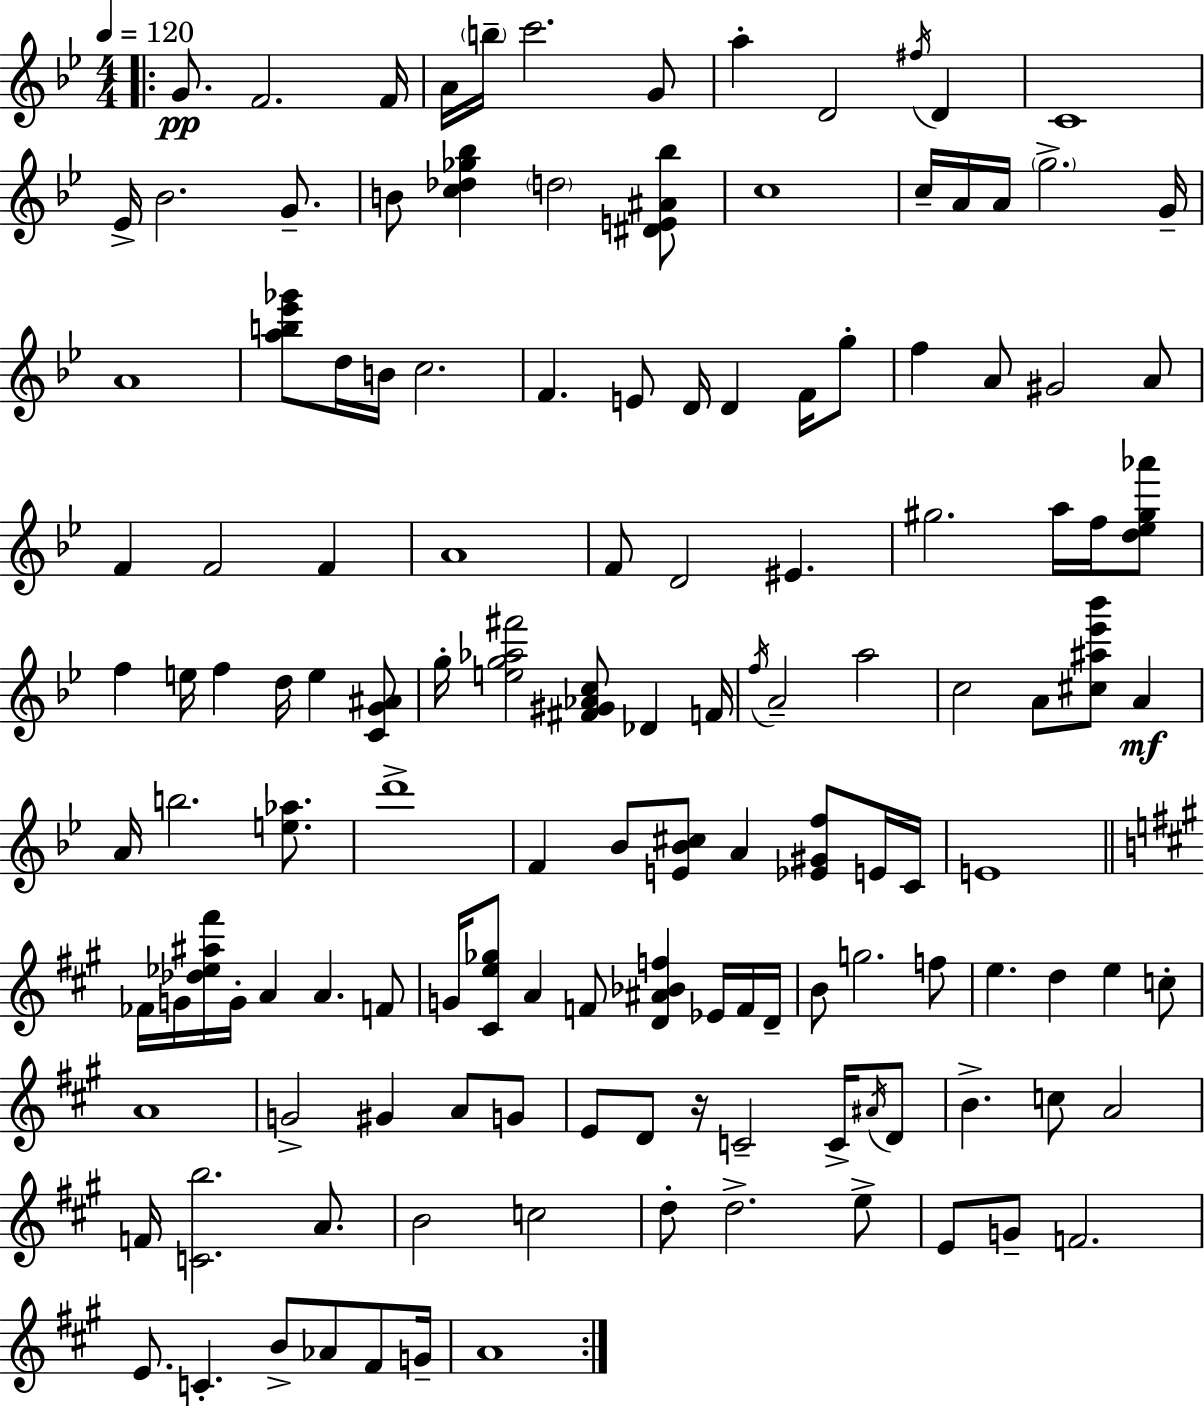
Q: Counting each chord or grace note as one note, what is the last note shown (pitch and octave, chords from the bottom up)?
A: A4